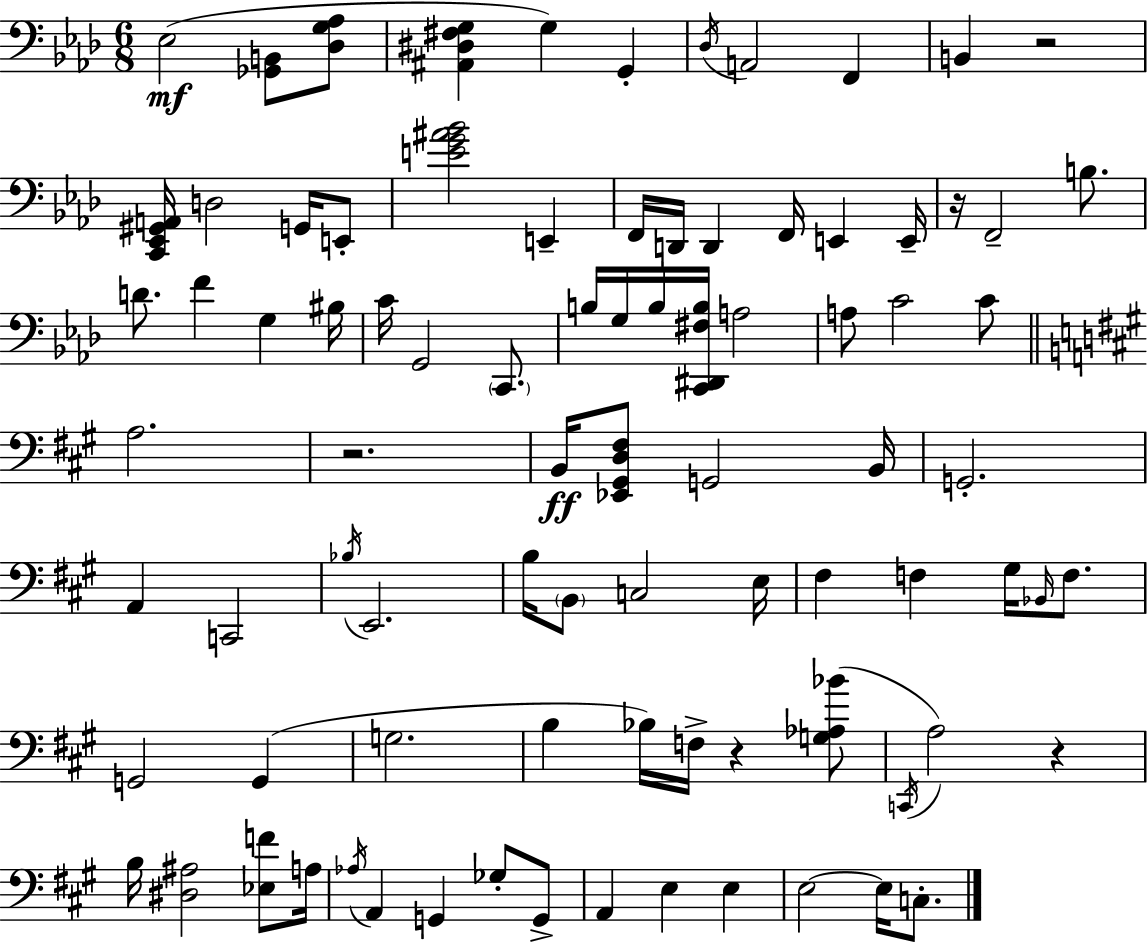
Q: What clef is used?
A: bass